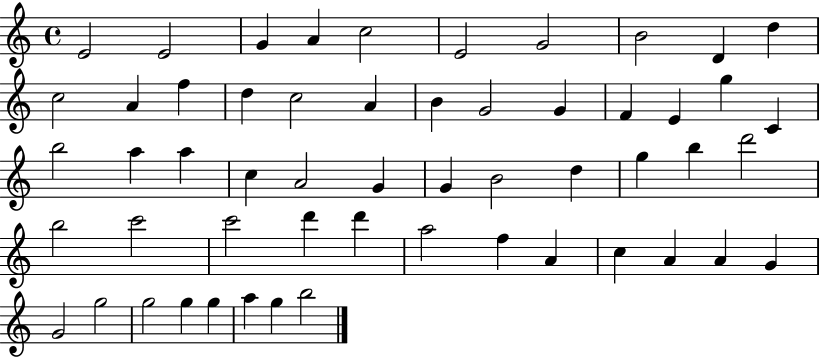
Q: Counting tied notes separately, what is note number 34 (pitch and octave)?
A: B5